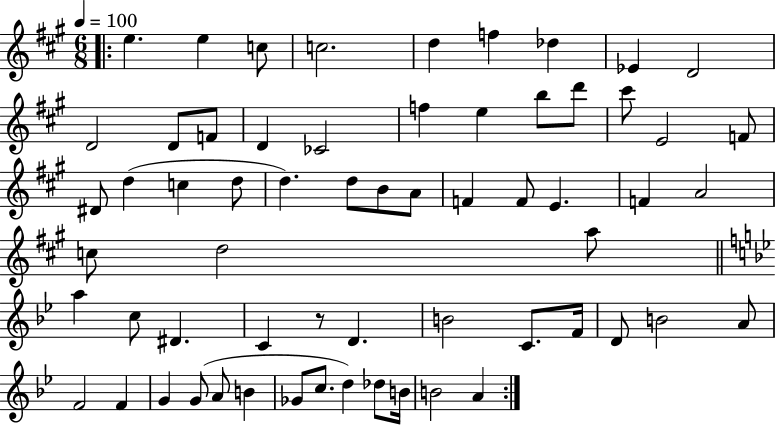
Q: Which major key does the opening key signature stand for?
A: A major